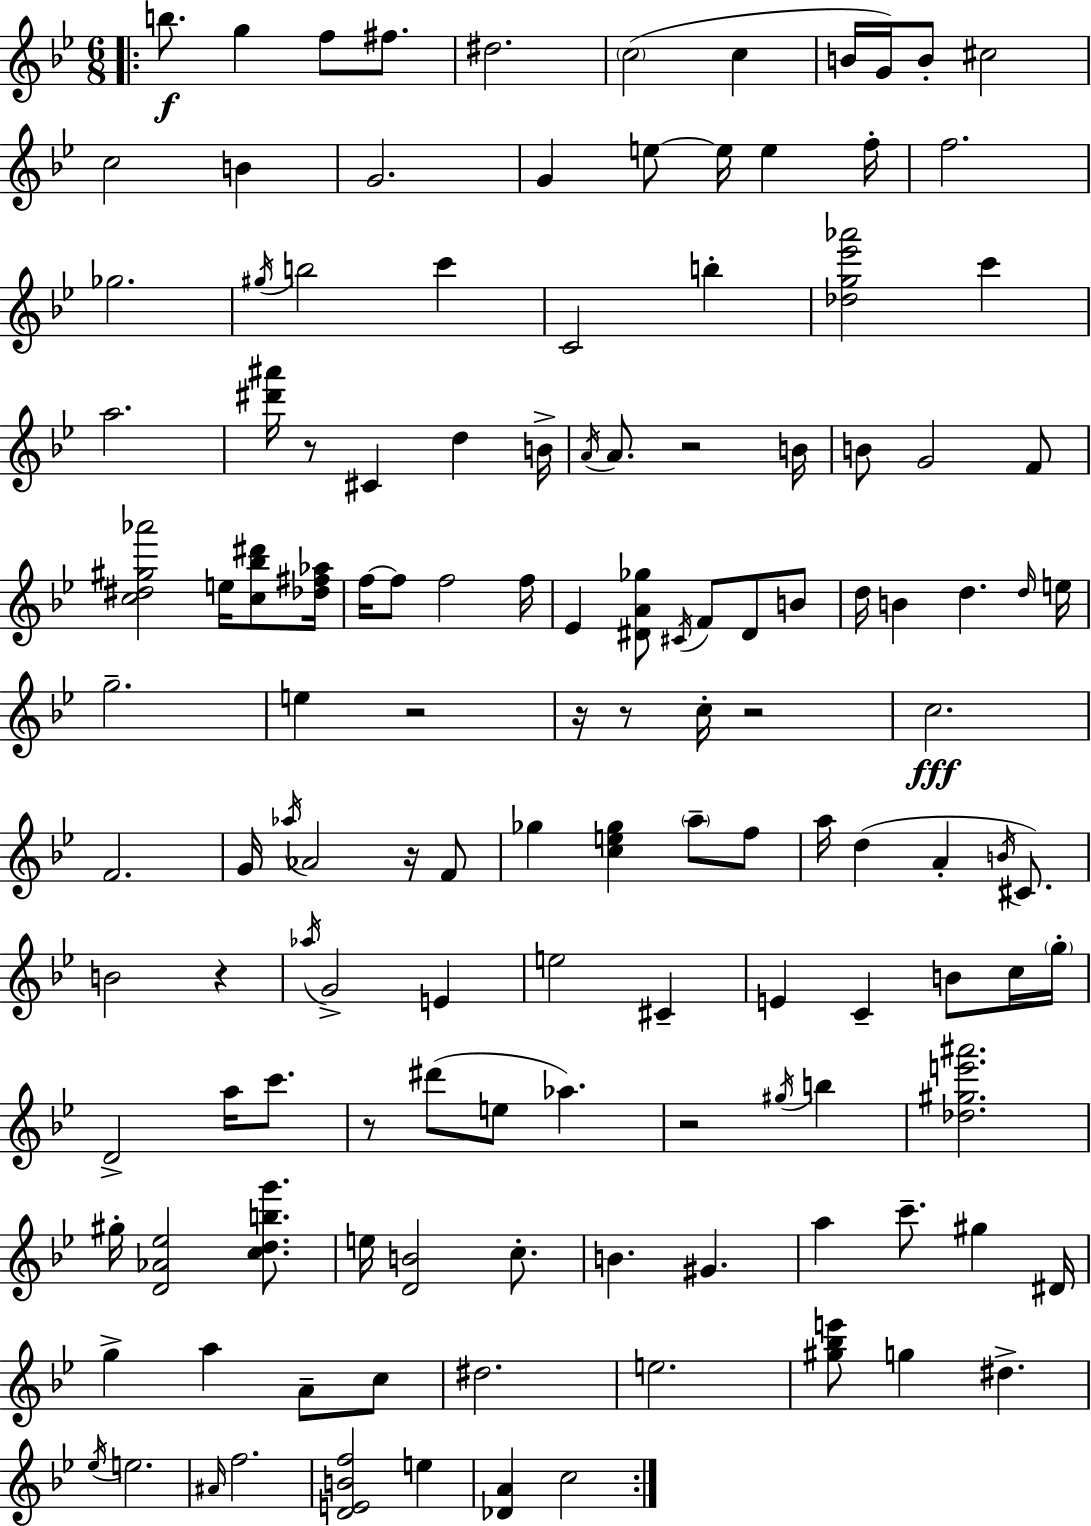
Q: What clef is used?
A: treble